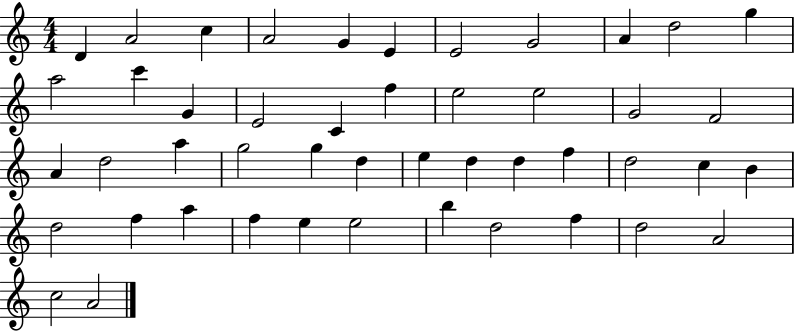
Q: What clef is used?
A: treble